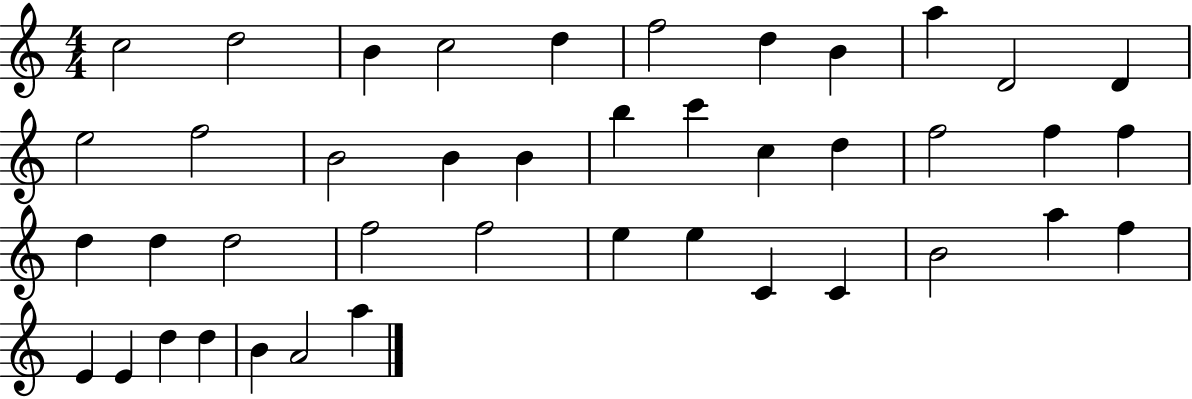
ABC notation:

X:1
T:
M:4/4
L:1/8
K:C
c4 d4 | B2 c4 d2 | f4 d2 B2 | a2 D4 D2 |
e4 f4 | B4 B2 B2 | b2 c'2 c2 d2 | f4 f2 f2 |
d2 d2 d4 | f4 f4 | e2 e2 C2 C2 | B4 a2 f2 |
E2 E2 d2 d2 | B2 A4 a2 |]